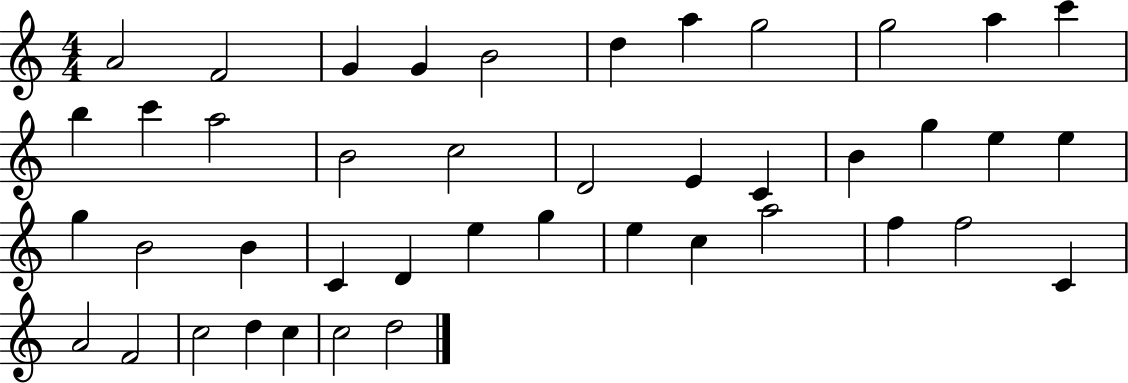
A4/h F4/h G4/q G4/q B4/h D5/q A5/q G5/h G5/h A5/q C6/q B5/q C6/q A5/h B4/h C5/h D4/h E4/q C4/q B4/q G5/q E5/q E5/q G5/q B4/h B4/q C4/q D4/q E5/q G5/q E5/q C5/q A5/h F5/q F5/h C4/q A4/h F4/h C5/h D5/q C5/q C5/h D5/h